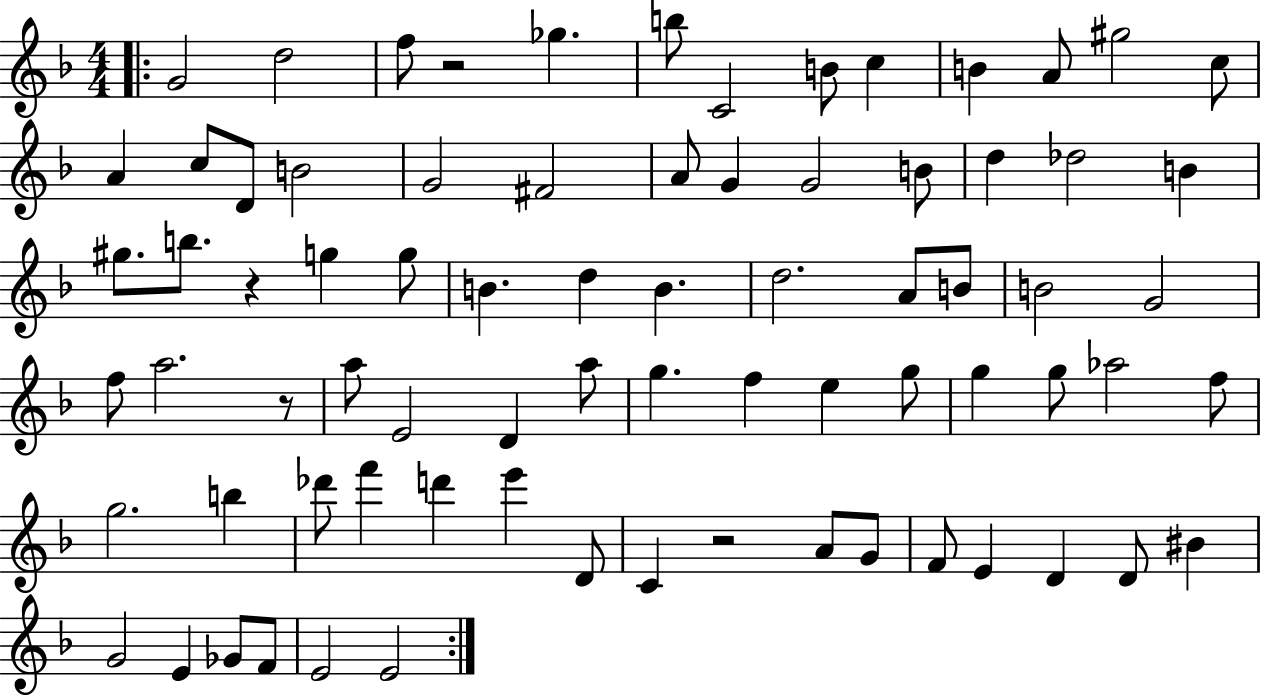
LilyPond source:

{
  \clef treble
  \numericTimeSignature
  \time 4/4
  \key f \major
  \repeat volta 2 { \bar ".|:" g'2 d''2 | f''8 r2 ges''4. | b''8 c'2 b'8 c''4 | b'4 a'8 gis''2 c''8 | \break a'4 c''8 d'8 b'2 | g'2 fis'2 | a'8 g'4 g'2 b'8 | d''4 des''2 b'4 | \break gis''8. b''8. r4 g''4 g''8 | b'4. d''4 b'4. | d''2. a'8 b'8 | b'2 g'2 | \break f''8 a''2. r8 | a''8 e'2 d'4 a''8 | g''4. f''4 e''4 g''8 | g''4 g''8 aes''2 f''8 | \break g''2. b''4 | des'''8 f'''4 d'''4 e'''4 d'8 | c'4 r2 a'8 g'8 | f'8 e'4 d'4 d'8 bis'4 | \break g'2 e'4 ges'8 f'8 | e'2 e'2 | }
}